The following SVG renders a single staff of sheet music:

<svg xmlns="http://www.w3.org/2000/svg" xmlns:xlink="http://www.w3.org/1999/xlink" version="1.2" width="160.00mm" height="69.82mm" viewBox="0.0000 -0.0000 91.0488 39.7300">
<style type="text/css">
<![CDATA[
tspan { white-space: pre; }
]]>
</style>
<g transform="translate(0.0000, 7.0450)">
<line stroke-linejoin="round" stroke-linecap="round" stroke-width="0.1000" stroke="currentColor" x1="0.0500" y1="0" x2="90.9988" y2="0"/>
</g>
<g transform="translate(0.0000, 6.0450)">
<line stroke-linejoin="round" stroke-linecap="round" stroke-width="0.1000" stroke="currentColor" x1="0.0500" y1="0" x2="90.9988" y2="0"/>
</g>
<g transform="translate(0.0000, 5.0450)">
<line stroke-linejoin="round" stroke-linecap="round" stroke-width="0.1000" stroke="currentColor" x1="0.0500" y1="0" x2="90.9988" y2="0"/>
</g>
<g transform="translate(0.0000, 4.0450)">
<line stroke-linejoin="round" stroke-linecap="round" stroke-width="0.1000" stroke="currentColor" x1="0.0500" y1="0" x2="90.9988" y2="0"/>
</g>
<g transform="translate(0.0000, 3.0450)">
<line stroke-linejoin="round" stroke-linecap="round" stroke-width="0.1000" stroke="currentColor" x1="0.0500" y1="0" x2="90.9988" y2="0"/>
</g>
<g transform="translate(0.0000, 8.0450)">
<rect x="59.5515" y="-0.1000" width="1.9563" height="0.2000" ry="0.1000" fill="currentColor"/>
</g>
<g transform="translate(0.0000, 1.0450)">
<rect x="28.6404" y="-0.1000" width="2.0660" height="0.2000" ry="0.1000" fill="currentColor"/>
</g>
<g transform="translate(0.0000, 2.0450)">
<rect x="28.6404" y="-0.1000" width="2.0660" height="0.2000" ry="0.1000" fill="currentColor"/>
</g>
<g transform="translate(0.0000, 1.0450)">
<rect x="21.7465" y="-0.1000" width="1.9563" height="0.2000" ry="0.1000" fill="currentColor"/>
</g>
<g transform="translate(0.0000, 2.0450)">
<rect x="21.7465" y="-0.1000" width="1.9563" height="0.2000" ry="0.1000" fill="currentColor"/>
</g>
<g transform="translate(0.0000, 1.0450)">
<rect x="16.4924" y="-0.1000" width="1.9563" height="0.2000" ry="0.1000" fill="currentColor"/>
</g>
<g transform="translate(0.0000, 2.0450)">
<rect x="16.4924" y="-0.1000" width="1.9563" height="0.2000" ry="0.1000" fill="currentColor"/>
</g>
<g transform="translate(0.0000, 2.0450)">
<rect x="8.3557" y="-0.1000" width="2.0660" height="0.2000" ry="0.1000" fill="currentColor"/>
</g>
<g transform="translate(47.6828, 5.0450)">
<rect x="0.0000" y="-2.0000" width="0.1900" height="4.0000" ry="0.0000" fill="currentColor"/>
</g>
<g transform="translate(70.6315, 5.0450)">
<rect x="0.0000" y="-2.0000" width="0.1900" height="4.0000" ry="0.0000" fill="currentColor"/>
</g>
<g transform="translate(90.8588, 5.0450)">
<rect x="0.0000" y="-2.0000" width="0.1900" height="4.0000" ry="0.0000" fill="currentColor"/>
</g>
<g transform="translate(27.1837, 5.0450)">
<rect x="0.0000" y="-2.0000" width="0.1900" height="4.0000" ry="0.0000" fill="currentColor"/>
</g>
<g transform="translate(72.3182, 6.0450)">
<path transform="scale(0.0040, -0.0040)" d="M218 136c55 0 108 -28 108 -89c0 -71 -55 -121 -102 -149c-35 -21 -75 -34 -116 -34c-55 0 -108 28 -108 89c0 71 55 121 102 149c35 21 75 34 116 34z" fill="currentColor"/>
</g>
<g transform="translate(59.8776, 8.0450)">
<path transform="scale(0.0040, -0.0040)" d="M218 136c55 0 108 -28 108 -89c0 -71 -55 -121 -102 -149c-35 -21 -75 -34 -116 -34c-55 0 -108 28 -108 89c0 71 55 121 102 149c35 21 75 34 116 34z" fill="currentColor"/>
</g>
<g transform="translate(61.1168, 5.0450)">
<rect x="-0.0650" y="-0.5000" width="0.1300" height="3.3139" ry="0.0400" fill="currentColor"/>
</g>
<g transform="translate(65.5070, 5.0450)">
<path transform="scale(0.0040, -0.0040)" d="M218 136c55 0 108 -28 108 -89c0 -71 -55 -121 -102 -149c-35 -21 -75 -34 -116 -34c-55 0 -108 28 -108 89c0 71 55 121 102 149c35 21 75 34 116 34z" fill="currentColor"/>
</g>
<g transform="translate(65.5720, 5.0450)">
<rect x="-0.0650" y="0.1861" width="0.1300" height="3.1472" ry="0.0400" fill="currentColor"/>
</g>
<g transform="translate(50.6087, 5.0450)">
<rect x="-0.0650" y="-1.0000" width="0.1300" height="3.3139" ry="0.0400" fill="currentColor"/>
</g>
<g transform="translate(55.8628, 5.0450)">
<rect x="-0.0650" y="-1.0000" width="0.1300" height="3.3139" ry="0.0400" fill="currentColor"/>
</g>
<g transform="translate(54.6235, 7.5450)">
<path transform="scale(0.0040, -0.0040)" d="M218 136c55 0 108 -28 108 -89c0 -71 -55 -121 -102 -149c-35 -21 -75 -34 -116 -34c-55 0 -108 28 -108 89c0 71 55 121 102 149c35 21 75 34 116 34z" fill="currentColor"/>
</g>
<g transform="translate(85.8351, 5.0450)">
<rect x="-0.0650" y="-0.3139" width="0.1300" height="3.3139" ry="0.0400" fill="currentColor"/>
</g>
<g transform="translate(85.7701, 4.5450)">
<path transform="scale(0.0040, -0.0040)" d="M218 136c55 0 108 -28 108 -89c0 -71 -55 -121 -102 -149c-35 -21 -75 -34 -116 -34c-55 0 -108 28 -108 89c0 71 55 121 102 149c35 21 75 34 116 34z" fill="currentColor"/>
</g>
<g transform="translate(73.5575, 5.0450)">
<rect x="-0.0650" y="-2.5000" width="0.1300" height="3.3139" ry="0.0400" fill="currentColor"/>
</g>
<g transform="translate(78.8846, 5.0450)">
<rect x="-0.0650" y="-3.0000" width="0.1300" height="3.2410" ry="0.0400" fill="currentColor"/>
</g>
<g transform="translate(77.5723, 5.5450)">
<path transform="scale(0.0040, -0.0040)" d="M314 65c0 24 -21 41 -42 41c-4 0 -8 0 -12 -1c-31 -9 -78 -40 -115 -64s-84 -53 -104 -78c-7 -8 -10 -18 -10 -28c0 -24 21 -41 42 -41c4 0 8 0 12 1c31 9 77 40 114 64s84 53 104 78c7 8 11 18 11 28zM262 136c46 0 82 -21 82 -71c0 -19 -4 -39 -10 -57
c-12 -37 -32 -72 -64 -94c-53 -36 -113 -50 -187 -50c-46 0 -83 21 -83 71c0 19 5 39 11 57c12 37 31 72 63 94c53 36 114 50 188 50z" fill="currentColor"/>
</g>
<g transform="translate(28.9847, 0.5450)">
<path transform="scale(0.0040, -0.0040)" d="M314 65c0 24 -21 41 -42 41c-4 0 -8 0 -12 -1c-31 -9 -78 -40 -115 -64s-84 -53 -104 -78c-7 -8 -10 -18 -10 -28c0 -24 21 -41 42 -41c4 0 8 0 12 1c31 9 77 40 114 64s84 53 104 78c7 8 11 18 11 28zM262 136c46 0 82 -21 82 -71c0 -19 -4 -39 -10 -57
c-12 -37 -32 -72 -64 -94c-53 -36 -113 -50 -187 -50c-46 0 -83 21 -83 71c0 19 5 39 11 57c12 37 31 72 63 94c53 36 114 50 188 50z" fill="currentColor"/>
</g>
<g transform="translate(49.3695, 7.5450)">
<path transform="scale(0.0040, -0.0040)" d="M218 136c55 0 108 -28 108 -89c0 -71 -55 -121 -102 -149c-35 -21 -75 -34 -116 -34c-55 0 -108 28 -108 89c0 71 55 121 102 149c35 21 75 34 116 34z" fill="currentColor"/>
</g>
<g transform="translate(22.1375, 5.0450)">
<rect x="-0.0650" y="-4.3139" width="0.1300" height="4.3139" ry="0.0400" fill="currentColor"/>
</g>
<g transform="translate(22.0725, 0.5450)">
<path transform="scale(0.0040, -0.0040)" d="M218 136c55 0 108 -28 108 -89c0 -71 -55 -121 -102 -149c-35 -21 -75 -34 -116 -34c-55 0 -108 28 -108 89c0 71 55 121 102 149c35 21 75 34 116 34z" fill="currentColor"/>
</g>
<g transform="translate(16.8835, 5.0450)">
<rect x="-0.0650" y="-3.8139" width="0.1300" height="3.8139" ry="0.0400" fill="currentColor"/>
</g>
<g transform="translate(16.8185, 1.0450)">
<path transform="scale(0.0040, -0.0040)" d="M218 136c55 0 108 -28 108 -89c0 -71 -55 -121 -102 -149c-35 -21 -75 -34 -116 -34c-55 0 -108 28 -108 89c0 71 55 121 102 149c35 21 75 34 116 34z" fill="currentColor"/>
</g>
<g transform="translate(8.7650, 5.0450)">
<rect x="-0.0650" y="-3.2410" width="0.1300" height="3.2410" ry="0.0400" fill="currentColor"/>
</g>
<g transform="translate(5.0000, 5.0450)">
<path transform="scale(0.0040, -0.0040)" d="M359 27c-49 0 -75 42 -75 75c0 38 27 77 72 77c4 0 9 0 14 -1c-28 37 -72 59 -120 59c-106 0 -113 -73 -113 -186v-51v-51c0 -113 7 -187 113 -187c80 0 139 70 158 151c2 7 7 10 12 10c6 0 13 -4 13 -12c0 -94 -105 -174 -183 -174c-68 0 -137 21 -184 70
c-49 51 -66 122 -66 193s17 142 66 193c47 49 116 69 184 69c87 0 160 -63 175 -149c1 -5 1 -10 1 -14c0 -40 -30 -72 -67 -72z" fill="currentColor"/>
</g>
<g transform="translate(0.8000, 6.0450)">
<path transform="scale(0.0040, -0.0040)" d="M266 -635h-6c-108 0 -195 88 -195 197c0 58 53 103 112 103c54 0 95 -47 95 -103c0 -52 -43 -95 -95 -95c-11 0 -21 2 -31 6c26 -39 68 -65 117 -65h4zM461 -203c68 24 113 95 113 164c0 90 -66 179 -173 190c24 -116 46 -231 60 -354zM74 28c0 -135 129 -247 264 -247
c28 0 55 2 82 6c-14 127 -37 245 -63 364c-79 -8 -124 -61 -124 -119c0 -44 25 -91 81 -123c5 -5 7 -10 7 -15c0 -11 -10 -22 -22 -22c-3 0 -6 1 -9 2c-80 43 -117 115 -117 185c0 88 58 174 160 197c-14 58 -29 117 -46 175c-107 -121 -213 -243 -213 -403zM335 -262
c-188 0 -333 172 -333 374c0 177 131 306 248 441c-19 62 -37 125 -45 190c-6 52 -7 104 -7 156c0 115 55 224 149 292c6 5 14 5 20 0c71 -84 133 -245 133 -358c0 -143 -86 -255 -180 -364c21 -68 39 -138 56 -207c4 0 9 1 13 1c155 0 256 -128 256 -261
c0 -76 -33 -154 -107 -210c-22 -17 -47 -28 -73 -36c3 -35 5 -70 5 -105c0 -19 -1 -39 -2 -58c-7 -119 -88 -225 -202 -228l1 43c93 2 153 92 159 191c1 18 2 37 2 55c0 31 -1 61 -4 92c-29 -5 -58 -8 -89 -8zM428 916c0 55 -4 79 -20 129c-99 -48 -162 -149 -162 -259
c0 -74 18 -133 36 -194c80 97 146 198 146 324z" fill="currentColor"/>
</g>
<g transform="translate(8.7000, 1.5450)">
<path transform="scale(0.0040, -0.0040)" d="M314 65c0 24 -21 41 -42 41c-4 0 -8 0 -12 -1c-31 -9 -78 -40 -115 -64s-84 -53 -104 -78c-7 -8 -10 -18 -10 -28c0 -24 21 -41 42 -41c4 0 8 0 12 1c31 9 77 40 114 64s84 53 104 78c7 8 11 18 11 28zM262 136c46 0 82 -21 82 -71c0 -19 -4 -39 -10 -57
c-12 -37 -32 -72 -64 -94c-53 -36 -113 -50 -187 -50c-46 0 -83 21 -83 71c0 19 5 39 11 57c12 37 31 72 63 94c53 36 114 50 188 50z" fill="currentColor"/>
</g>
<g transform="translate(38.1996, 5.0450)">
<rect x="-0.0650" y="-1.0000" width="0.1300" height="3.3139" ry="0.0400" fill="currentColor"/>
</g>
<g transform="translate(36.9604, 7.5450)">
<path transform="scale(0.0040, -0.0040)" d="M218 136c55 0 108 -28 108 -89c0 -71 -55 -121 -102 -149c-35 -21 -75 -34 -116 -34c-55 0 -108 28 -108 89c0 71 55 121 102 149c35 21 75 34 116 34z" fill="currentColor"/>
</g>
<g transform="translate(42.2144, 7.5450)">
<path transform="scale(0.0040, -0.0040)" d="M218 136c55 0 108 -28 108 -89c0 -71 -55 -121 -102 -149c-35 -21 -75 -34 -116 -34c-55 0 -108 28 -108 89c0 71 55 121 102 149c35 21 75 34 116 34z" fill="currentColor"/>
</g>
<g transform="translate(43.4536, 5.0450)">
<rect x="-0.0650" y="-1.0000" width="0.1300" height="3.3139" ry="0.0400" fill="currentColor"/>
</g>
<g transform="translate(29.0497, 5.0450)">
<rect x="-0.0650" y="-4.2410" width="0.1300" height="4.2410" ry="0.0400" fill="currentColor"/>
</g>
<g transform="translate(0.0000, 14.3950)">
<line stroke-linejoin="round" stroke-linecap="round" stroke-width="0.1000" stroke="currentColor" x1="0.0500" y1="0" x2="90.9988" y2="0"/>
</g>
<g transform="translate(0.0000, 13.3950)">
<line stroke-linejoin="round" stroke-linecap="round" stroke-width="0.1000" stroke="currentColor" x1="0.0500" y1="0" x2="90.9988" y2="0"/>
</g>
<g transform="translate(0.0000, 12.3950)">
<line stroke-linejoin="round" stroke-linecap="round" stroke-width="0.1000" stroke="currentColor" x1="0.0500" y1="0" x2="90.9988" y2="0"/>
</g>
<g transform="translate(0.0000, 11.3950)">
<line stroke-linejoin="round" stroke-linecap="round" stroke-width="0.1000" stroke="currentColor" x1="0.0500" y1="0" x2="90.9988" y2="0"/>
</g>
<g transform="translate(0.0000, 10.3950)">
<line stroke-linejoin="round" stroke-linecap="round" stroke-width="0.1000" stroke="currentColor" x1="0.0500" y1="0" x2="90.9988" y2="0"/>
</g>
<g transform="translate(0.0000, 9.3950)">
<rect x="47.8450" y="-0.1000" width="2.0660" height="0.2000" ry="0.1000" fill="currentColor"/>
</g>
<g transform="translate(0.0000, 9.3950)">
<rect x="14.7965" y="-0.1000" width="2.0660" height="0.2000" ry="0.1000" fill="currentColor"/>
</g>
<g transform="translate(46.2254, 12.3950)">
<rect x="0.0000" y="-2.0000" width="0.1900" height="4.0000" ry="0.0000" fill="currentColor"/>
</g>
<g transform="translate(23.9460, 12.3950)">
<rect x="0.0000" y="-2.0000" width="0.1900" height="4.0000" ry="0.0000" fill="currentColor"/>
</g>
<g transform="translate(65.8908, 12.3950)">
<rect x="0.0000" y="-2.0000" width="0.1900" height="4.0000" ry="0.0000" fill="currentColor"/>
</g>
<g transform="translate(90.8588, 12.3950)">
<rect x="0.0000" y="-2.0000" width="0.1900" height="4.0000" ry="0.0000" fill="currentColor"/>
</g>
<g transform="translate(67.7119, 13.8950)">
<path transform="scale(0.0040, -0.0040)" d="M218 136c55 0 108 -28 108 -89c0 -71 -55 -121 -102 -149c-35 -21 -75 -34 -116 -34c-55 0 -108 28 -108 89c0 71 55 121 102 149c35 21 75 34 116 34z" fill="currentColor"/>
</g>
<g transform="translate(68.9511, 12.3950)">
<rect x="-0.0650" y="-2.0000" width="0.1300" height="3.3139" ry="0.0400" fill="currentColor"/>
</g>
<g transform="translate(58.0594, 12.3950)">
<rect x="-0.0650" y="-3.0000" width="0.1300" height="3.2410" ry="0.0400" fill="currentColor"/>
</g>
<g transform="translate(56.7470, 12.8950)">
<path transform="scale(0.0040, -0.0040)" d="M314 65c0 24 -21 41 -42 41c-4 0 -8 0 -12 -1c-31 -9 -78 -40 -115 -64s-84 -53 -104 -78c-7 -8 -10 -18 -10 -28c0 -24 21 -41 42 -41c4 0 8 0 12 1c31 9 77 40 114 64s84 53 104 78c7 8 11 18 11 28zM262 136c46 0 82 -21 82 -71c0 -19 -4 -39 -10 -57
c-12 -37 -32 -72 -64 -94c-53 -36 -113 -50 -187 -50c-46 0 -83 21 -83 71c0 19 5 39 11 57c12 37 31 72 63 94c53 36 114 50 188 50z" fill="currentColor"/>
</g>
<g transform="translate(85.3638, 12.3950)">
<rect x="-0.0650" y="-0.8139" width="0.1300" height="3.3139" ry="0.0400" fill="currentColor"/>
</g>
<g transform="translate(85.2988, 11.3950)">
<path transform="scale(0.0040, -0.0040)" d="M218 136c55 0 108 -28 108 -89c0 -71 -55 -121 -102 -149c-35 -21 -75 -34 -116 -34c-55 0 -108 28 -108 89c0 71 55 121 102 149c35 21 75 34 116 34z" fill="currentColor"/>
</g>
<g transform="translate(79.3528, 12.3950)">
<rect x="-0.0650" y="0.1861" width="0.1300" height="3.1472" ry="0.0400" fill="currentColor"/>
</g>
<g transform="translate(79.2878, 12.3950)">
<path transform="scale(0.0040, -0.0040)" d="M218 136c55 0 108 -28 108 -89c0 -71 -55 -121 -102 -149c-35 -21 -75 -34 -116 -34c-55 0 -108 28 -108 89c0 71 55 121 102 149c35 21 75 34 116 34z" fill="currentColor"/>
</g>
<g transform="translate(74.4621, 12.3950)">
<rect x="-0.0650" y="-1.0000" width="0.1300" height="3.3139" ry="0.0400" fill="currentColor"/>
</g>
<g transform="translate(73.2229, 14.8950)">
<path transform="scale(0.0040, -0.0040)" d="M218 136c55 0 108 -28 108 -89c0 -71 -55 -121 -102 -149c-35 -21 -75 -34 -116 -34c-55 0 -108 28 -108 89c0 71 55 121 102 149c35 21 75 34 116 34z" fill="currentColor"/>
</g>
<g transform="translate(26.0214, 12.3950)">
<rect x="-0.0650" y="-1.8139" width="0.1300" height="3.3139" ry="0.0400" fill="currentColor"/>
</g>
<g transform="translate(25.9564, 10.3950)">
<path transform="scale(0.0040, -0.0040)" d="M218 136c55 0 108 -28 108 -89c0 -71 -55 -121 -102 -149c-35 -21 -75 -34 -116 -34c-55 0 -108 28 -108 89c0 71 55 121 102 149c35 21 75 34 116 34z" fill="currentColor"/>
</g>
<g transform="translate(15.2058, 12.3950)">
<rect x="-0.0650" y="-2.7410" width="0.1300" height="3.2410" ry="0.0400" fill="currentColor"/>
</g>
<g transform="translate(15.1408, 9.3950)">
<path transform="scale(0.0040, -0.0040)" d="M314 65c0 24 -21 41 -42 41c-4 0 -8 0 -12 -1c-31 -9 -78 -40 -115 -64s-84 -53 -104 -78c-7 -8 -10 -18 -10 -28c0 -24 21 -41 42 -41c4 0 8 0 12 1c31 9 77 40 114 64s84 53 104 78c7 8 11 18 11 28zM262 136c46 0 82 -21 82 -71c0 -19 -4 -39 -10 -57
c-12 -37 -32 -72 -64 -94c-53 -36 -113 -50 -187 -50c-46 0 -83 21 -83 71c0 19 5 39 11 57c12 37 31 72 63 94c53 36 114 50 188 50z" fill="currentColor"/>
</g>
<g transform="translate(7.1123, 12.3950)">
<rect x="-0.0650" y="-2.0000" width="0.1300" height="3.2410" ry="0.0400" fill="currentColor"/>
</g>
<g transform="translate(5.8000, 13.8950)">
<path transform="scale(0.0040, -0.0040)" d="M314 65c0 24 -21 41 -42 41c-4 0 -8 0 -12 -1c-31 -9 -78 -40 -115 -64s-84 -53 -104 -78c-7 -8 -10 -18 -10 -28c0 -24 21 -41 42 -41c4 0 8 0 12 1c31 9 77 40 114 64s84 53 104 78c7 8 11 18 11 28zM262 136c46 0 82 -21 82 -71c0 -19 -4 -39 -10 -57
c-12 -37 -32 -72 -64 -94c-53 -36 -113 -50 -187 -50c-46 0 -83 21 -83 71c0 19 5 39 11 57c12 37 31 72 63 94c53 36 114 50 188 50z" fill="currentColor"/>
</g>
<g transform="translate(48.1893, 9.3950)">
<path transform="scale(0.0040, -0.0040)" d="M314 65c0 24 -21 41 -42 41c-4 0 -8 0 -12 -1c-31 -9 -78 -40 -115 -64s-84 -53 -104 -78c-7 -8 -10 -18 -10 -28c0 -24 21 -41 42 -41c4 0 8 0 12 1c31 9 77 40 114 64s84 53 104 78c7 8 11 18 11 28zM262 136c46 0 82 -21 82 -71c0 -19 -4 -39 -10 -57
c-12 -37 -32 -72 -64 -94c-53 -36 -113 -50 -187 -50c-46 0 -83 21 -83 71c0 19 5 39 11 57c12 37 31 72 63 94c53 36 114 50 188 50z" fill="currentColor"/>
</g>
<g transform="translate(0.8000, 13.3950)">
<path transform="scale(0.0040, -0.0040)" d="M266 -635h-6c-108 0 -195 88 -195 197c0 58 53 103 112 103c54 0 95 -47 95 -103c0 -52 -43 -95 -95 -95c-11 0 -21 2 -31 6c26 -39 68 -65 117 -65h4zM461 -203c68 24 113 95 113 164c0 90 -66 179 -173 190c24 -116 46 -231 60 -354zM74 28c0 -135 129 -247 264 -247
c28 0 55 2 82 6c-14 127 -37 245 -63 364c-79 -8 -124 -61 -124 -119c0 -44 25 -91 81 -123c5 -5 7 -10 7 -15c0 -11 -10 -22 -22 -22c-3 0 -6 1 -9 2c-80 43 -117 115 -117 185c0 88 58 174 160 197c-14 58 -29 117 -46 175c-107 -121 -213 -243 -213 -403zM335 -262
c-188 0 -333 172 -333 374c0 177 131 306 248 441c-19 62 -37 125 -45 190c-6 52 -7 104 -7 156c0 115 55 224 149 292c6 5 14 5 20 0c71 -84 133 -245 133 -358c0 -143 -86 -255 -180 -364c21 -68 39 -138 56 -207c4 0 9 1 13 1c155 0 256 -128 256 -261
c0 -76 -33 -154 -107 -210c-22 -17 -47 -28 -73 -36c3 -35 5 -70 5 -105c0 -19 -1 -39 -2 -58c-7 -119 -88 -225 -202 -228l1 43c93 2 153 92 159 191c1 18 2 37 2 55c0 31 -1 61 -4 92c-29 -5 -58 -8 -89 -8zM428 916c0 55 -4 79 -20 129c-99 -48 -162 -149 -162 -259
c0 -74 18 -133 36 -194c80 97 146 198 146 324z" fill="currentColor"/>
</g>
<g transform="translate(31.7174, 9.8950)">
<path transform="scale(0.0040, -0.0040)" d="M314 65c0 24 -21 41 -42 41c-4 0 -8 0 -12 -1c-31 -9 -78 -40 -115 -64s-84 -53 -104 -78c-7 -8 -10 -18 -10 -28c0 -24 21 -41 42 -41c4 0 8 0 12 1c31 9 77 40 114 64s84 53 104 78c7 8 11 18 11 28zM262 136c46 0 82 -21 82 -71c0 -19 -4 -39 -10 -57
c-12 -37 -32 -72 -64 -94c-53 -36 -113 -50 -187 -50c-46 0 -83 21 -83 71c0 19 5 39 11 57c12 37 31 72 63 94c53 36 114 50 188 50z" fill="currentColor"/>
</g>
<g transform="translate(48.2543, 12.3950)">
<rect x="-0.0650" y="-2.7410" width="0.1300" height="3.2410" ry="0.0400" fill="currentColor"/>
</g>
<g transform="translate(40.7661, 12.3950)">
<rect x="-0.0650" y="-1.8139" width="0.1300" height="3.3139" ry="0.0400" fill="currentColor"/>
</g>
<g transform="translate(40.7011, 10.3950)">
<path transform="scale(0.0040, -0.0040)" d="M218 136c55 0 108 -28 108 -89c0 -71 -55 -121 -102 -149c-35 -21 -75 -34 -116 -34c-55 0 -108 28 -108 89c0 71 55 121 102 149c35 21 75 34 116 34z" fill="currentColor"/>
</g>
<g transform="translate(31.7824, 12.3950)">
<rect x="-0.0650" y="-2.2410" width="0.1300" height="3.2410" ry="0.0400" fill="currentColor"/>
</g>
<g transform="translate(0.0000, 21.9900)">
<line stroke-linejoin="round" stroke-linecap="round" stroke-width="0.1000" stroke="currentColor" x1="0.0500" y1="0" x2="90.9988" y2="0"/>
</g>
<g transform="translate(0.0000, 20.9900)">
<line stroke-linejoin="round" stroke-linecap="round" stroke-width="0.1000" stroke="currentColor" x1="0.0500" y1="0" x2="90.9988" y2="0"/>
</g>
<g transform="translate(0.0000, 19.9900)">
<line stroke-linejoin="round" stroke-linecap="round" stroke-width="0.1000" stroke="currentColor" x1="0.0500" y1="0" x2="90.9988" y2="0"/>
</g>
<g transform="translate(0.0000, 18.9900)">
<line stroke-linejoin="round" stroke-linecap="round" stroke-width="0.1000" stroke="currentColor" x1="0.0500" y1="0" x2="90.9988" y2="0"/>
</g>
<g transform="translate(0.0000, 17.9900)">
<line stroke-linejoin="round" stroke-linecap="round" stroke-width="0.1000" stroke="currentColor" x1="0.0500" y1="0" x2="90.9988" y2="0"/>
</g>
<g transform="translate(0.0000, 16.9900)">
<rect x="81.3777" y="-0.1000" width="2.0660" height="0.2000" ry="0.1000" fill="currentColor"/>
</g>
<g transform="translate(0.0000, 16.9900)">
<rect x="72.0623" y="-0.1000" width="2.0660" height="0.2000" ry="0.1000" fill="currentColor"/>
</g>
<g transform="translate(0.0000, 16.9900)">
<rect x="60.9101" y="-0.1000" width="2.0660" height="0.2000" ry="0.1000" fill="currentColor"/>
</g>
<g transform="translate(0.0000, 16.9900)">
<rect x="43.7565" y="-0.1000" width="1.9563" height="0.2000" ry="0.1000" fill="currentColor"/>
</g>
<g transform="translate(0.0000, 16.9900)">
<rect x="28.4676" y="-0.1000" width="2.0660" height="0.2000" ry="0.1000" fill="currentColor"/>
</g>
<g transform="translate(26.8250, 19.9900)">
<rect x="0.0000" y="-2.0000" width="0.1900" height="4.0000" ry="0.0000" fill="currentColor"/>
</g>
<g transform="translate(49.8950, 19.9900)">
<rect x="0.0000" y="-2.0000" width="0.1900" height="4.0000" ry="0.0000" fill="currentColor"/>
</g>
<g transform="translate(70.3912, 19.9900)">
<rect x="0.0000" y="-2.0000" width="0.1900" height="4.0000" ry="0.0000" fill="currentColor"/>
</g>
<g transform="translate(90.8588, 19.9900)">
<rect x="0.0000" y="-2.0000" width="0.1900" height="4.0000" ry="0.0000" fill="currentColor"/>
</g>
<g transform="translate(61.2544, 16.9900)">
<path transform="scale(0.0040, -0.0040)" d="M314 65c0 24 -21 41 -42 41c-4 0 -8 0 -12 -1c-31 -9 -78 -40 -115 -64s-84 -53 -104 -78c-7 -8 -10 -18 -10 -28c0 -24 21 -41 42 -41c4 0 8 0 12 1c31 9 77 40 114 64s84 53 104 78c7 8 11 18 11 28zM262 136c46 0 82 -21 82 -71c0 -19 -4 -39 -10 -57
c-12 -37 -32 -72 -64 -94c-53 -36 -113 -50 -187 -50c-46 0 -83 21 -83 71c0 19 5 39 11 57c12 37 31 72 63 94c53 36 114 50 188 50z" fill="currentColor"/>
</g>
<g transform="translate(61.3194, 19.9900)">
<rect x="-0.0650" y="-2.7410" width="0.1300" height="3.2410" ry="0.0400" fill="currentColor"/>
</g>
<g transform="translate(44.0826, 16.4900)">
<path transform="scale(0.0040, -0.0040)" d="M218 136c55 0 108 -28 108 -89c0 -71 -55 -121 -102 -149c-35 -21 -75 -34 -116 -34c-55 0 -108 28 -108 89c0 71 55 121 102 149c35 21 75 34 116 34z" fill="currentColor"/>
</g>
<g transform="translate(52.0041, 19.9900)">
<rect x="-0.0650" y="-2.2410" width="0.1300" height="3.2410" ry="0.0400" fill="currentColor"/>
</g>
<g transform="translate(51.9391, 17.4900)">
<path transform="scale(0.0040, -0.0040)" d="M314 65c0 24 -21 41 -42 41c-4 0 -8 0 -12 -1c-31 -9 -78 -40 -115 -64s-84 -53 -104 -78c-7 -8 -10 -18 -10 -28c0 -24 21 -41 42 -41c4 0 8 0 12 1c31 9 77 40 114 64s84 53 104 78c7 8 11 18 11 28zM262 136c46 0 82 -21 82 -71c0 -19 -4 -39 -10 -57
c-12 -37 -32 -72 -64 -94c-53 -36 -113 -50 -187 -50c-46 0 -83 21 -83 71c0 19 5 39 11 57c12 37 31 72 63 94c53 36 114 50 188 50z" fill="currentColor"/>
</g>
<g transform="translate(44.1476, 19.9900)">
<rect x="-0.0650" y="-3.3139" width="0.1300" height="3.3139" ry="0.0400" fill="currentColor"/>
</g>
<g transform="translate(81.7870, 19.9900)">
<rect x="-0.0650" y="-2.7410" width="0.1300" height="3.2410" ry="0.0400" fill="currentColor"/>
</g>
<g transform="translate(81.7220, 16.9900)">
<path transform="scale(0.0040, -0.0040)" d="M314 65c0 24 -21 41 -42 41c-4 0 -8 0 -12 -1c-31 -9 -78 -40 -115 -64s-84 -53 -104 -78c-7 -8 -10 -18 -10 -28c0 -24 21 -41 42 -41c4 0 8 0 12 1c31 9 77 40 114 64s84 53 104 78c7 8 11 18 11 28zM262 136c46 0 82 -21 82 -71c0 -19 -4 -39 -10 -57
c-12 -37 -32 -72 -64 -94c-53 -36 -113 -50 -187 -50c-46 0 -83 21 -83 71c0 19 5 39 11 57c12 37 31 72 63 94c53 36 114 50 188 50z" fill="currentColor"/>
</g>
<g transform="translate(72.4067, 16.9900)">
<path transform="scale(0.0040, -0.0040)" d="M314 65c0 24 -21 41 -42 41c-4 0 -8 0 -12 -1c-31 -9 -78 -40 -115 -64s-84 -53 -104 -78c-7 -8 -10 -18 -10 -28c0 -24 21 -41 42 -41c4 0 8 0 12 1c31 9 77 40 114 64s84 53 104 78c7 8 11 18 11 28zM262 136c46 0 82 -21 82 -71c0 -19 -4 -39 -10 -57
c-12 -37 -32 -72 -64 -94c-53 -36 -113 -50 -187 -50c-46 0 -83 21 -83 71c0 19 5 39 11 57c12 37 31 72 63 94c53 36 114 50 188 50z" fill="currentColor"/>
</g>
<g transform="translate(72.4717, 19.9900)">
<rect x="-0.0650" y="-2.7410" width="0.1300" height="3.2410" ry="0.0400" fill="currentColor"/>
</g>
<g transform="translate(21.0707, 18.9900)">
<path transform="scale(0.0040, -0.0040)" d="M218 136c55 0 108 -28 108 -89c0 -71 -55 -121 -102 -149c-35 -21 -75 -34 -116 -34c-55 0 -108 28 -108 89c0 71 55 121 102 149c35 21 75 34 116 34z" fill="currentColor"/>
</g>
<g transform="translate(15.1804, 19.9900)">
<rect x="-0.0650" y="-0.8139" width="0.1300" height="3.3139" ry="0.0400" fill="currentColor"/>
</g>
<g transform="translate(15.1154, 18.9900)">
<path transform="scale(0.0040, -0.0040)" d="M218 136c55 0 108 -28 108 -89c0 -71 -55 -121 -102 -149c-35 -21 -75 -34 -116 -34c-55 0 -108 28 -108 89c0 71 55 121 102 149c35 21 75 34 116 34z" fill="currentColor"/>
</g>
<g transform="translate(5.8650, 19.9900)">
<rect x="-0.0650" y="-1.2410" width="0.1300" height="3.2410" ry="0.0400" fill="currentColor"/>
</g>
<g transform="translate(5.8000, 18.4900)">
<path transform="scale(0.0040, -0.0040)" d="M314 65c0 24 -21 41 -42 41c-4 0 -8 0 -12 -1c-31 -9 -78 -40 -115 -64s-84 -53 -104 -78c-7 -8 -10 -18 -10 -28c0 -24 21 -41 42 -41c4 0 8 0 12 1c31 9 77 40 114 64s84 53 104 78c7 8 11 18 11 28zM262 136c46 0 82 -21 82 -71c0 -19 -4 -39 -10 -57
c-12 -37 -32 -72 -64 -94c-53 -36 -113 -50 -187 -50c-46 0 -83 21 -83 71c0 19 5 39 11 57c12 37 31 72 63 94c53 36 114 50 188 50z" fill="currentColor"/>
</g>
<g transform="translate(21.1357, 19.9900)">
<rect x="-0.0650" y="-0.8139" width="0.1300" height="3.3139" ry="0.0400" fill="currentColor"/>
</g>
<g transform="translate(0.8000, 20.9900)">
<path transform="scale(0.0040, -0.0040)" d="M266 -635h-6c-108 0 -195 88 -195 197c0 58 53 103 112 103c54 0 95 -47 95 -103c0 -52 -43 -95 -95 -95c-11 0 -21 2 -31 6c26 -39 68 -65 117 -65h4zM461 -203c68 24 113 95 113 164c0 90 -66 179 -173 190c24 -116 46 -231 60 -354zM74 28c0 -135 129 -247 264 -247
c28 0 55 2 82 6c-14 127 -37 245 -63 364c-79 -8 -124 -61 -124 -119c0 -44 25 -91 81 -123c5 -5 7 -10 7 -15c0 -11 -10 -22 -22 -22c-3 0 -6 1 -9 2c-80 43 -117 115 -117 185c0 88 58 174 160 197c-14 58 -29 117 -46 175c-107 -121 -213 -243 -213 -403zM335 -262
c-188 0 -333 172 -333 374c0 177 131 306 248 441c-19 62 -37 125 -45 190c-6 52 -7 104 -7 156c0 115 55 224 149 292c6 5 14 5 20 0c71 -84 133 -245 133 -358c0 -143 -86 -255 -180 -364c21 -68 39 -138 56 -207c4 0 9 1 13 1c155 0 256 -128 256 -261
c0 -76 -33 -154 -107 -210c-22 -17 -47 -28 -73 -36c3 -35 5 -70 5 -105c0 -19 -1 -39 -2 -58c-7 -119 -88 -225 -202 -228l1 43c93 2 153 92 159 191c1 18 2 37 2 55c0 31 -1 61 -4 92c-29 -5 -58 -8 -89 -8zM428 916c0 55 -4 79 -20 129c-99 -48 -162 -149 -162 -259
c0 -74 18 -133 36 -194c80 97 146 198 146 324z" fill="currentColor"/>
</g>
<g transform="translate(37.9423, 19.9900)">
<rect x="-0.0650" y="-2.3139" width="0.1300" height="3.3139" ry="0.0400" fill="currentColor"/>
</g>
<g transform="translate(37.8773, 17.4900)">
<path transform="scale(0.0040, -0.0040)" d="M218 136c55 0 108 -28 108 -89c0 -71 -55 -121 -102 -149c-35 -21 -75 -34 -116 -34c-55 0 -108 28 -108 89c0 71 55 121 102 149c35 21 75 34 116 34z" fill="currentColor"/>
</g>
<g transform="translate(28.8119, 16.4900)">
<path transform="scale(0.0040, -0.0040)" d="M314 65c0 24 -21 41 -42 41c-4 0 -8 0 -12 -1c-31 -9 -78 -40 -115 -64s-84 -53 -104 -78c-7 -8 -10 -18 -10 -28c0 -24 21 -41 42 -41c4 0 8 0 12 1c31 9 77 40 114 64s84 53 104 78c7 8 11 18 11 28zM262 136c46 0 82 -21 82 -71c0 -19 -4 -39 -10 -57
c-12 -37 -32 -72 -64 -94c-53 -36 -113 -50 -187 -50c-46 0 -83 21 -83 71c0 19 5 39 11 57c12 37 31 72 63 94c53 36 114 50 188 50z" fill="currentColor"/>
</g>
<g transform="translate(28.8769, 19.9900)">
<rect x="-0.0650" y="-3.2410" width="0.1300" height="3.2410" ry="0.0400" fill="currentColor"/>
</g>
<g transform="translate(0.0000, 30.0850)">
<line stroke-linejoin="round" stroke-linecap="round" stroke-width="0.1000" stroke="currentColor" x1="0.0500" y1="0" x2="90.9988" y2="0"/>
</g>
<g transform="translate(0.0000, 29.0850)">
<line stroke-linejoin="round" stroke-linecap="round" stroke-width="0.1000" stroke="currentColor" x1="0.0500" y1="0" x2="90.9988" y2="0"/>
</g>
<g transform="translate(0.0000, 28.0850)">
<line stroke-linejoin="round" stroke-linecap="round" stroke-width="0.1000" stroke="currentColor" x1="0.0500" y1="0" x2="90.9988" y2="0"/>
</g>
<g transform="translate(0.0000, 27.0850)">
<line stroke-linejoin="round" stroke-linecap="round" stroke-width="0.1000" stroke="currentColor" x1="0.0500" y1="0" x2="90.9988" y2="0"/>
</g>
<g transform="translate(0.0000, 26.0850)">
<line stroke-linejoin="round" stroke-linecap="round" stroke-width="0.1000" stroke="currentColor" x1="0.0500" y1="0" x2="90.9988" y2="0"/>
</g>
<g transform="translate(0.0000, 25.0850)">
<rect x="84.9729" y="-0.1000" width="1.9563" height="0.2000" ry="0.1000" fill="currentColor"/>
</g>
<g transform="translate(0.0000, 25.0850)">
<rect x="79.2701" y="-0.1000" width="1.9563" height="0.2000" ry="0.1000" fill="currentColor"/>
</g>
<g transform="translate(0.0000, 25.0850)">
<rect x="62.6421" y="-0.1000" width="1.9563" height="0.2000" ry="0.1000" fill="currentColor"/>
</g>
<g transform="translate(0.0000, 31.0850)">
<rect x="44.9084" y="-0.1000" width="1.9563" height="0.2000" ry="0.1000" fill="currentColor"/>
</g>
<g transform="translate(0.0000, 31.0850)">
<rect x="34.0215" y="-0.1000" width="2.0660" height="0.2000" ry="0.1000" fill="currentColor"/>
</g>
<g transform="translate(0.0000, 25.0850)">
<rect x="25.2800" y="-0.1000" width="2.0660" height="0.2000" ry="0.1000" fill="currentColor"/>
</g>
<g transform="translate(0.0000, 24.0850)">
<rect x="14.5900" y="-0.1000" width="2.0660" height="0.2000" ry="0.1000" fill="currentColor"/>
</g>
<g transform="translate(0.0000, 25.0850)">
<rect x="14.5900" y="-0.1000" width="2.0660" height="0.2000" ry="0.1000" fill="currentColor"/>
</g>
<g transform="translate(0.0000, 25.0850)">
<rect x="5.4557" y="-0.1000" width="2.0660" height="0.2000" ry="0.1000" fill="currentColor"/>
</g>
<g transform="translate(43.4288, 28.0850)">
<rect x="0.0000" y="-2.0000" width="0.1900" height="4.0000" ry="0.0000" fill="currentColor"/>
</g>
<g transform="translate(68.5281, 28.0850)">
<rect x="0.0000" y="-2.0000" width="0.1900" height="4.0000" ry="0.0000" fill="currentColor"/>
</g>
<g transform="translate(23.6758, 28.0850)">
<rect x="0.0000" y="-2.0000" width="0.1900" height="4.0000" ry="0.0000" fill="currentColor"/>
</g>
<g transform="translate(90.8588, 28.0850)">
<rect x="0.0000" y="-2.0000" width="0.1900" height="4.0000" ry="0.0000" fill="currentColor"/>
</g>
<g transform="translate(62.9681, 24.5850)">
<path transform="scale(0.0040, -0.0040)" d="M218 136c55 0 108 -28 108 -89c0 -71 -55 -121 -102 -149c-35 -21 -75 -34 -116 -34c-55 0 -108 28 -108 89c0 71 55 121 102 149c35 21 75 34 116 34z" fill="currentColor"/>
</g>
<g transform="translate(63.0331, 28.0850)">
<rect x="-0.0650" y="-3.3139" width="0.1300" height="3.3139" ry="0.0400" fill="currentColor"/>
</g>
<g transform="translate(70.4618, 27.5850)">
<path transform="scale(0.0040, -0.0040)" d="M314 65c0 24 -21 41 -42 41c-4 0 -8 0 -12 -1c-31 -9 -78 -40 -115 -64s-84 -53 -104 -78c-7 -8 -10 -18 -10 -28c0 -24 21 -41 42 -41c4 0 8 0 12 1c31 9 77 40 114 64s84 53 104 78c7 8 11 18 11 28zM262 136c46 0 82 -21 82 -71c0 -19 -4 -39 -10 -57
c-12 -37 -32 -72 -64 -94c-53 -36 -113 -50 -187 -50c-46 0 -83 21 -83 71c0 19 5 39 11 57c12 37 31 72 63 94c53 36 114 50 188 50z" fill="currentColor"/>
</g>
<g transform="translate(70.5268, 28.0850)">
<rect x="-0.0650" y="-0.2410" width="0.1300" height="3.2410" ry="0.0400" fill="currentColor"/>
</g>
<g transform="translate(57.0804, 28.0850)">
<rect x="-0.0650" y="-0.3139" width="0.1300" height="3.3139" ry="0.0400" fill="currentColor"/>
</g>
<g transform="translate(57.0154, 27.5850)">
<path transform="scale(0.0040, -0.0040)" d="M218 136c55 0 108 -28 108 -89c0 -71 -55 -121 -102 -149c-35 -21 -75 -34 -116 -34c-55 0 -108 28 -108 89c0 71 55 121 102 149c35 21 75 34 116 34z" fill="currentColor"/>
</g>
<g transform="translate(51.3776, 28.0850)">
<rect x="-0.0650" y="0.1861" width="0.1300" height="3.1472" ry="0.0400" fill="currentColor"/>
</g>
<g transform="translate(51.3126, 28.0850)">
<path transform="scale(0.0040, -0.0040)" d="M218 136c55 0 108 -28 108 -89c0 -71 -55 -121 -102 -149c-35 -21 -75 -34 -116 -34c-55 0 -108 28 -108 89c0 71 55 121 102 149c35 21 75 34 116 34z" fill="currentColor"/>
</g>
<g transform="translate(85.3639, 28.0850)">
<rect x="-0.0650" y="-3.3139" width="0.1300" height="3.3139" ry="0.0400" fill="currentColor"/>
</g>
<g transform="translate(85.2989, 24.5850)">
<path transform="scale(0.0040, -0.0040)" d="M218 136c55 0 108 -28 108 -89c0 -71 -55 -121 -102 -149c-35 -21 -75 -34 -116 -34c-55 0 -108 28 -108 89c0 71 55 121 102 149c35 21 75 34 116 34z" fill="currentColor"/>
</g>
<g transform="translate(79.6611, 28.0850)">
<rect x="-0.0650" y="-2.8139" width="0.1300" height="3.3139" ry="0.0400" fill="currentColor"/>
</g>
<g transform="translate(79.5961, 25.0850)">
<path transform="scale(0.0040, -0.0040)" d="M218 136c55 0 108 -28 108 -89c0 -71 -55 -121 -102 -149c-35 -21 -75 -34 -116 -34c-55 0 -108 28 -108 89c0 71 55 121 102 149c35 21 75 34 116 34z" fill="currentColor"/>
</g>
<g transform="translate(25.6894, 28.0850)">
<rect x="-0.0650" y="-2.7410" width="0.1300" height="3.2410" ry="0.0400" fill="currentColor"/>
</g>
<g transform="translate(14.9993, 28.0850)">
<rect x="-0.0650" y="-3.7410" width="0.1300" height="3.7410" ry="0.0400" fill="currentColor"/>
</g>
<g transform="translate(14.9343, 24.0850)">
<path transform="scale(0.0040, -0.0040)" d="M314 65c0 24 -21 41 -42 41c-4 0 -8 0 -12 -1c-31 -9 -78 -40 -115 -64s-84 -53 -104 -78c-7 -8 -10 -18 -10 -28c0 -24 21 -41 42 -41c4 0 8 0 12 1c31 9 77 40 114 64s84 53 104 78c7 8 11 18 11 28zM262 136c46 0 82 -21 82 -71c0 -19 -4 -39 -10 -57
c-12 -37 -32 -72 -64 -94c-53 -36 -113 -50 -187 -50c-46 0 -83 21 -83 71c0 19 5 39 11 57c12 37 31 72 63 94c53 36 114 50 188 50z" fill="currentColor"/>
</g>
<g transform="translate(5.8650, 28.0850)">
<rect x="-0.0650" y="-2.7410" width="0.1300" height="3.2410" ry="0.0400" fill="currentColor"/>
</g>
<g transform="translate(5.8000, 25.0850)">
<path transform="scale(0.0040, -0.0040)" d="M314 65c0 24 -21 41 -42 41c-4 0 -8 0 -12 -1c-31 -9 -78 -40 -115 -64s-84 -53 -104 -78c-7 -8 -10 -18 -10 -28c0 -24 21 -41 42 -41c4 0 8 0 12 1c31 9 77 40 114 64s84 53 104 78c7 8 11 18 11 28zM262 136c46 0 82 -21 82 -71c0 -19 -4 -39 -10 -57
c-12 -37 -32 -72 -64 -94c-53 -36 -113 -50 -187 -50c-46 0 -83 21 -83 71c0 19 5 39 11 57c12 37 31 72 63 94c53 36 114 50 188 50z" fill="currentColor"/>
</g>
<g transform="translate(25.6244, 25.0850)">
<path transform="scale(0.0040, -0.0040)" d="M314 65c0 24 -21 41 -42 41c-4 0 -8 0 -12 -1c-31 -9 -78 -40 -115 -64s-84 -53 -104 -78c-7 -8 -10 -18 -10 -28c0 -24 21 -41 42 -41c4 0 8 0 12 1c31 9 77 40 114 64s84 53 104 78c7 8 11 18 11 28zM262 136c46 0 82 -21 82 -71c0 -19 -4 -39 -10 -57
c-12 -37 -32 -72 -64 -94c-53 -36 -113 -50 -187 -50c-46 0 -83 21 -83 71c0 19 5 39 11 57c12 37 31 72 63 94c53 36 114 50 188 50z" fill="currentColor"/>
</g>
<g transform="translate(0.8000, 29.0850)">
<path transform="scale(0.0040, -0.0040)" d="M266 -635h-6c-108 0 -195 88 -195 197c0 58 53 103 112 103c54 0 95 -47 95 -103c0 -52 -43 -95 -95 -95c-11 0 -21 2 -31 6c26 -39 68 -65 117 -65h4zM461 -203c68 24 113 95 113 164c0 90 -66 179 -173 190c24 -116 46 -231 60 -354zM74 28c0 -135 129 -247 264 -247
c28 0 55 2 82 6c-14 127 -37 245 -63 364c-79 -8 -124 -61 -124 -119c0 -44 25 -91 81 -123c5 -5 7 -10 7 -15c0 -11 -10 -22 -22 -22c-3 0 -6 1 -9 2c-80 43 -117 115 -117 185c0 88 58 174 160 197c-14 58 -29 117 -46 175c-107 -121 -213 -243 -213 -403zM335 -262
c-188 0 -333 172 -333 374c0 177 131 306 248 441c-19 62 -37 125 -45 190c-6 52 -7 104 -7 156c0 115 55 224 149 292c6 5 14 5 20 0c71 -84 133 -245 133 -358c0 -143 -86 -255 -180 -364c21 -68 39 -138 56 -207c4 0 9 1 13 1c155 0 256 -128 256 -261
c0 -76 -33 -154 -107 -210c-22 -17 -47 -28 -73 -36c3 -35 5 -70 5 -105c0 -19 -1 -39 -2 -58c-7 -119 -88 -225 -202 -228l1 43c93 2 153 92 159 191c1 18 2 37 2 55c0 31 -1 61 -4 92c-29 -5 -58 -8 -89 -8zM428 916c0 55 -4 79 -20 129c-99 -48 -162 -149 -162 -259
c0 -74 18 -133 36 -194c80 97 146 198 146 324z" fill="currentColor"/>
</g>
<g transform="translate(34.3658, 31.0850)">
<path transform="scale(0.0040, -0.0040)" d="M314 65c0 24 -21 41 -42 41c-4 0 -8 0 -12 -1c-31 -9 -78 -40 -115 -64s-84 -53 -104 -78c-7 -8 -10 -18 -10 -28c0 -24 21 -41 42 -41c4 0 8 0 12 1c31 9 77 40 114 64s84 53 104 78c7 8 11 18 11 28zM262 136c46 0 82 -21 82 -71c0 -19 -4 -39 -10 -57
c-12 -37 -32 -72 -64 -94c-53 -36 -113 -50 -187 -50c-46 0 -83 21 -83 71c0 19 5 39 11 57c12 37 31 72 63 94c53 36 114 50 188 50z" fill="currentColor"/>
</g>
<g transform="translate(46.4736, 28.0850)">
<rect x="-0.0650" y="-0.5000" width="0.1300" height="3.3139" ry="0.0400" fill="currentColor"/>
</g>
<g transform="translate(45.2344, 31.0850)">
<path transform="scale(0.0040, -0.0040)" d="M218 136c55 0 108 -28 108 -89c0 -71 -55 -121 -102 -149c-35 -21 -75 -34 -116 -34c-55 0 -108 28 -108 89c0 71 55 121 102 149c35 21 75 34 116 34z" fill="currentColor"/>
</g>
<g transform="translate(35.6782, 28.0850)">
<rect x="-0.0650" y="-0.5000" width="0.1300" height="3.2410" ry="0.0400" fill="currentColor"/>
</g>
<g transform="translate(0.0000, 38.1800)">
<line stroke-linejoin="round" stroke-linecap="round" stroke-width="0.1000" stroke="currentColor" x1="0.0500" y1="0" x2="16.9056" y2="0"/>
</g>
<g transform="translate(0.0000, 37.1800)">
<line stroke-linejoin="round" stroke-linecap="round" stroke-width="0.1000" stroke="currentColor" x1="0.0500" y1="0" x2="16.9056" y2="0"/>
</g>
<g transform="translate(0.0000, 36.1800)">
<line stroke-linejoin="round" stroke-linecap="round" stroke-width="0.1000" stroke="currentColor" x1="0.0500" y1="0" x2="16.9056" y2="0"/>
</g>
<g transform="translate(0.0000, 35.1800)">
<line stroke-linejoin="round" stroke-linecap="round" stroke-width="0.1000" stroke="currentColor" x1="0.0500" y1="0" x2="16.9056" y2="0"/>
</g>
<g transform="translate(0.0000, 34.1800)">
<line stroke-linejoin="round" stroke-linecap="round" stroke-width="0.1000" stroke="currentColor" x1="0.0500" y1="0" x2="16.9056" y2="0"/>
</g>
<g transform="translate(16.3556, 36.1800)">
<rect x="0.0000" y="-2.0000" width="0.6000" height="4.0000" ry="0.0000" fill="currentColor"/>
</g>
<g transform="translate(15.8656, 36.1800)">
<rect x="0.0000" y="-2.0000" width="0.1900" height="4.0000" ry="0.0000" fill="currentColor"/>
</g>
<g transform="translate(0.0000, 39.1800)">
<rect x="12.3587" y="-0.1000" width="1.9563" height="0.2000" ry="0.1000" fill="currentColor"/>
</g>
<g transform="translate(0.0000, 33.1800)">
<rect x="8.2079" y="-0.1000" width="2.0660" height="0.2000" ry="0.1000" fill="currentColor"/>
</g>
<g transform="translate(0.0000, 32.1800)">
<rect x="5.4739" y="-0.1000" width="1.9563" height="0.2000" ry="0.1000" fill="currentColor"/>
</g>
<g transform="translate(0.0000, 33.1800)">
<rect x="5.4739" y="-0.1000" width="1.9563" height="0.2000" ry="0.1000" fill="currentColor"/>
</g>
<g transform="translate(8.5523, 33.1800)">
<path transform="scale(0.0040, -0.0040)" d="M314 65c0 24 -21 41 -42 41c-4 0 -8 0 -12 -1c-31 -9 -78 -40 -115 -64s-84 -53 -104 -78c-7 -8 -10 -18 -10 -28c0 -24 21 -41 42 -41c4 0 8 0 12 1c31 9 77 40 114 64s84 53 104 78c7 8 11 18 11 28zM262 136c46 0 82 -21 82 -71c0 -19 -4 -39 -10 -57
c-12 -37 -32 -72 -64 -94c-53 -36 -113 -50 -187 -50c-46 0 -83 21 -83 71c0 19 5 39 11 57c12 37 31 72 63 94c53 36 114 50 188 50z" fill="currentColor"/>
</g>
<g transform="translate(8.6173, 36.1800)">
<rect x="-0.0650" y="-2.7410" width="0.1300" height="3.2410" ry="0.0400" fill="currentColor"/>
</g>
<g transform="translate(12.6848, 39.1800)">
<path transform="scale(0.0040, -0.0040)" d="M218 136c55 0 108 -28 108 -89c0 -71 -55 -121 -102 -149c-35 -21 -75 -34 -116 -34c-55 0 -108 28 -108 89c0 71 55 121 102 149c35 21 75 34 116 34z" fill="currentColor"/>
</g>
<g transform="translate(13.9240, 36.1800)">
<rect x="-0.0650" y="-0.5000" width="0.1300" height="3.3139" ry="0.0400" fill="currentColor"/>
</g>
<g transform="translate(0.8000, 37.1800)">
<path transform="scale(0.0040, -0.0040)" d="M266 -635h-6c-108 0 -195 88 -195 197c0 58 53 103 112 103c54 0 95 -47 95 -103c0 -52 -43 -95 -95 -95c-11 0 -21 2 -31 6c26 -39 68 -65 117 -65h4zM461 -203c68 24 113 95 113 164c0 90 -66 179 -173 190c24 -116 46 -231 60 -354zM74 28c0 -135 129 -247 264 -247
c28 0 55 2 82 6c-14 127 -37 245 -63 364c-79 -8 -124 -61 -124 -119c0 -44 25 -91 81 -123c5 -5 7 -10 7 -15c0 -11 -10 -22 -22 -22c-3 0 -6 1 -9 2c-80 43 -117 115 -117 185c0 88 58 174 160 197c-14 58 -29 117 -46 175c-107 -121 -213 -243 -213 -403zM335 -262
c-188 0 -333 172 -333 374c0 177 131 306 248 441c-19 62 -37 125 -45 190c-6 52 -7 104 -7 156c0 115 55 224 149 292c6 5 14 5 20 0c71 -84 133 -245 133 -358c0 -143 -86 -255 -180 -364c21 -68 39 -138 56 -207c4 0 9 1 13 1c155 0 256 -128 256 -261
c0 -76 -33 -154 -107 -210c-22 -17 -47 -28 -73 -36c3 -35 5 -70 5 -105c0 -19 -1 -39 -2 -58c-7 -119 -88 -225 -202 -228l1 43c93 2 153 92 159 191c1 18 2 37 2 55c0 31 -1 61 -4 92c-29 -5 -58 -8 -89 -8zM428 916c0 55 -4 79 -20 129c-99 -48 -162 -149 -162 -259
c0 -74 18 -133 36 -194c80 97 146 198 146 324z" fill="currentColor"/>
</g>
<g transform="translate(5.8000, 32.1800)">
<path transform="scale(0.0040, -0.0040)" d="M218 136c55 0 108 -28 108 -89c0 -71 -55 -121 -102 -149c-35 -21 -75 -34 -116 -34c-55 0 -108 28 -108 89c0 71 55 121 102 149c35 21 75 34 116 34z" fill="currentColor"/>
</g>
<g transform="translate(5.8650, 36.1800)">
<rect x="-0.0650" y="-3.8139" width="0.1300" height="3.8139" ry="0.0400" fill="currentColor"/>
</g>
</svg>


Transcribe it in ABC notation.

X:1
T:
M:C
L:1/8
K:C
b4 c'2 d'2 | d'4 D2 D2 | D2 D2 C2 B2 | G2 A4 c2 |
F4 a4 | f2 g4 f2 | a4 A4 | F2 D2 B2 d2 |
e4 d2 d2 | b4 g2 b2 | g4 a4 | a4 a4 |
a4 c'4 | a4 C4 | C2 B2 c2 b2 | c4 a2 b2 |
c'2 a4 C2 |]